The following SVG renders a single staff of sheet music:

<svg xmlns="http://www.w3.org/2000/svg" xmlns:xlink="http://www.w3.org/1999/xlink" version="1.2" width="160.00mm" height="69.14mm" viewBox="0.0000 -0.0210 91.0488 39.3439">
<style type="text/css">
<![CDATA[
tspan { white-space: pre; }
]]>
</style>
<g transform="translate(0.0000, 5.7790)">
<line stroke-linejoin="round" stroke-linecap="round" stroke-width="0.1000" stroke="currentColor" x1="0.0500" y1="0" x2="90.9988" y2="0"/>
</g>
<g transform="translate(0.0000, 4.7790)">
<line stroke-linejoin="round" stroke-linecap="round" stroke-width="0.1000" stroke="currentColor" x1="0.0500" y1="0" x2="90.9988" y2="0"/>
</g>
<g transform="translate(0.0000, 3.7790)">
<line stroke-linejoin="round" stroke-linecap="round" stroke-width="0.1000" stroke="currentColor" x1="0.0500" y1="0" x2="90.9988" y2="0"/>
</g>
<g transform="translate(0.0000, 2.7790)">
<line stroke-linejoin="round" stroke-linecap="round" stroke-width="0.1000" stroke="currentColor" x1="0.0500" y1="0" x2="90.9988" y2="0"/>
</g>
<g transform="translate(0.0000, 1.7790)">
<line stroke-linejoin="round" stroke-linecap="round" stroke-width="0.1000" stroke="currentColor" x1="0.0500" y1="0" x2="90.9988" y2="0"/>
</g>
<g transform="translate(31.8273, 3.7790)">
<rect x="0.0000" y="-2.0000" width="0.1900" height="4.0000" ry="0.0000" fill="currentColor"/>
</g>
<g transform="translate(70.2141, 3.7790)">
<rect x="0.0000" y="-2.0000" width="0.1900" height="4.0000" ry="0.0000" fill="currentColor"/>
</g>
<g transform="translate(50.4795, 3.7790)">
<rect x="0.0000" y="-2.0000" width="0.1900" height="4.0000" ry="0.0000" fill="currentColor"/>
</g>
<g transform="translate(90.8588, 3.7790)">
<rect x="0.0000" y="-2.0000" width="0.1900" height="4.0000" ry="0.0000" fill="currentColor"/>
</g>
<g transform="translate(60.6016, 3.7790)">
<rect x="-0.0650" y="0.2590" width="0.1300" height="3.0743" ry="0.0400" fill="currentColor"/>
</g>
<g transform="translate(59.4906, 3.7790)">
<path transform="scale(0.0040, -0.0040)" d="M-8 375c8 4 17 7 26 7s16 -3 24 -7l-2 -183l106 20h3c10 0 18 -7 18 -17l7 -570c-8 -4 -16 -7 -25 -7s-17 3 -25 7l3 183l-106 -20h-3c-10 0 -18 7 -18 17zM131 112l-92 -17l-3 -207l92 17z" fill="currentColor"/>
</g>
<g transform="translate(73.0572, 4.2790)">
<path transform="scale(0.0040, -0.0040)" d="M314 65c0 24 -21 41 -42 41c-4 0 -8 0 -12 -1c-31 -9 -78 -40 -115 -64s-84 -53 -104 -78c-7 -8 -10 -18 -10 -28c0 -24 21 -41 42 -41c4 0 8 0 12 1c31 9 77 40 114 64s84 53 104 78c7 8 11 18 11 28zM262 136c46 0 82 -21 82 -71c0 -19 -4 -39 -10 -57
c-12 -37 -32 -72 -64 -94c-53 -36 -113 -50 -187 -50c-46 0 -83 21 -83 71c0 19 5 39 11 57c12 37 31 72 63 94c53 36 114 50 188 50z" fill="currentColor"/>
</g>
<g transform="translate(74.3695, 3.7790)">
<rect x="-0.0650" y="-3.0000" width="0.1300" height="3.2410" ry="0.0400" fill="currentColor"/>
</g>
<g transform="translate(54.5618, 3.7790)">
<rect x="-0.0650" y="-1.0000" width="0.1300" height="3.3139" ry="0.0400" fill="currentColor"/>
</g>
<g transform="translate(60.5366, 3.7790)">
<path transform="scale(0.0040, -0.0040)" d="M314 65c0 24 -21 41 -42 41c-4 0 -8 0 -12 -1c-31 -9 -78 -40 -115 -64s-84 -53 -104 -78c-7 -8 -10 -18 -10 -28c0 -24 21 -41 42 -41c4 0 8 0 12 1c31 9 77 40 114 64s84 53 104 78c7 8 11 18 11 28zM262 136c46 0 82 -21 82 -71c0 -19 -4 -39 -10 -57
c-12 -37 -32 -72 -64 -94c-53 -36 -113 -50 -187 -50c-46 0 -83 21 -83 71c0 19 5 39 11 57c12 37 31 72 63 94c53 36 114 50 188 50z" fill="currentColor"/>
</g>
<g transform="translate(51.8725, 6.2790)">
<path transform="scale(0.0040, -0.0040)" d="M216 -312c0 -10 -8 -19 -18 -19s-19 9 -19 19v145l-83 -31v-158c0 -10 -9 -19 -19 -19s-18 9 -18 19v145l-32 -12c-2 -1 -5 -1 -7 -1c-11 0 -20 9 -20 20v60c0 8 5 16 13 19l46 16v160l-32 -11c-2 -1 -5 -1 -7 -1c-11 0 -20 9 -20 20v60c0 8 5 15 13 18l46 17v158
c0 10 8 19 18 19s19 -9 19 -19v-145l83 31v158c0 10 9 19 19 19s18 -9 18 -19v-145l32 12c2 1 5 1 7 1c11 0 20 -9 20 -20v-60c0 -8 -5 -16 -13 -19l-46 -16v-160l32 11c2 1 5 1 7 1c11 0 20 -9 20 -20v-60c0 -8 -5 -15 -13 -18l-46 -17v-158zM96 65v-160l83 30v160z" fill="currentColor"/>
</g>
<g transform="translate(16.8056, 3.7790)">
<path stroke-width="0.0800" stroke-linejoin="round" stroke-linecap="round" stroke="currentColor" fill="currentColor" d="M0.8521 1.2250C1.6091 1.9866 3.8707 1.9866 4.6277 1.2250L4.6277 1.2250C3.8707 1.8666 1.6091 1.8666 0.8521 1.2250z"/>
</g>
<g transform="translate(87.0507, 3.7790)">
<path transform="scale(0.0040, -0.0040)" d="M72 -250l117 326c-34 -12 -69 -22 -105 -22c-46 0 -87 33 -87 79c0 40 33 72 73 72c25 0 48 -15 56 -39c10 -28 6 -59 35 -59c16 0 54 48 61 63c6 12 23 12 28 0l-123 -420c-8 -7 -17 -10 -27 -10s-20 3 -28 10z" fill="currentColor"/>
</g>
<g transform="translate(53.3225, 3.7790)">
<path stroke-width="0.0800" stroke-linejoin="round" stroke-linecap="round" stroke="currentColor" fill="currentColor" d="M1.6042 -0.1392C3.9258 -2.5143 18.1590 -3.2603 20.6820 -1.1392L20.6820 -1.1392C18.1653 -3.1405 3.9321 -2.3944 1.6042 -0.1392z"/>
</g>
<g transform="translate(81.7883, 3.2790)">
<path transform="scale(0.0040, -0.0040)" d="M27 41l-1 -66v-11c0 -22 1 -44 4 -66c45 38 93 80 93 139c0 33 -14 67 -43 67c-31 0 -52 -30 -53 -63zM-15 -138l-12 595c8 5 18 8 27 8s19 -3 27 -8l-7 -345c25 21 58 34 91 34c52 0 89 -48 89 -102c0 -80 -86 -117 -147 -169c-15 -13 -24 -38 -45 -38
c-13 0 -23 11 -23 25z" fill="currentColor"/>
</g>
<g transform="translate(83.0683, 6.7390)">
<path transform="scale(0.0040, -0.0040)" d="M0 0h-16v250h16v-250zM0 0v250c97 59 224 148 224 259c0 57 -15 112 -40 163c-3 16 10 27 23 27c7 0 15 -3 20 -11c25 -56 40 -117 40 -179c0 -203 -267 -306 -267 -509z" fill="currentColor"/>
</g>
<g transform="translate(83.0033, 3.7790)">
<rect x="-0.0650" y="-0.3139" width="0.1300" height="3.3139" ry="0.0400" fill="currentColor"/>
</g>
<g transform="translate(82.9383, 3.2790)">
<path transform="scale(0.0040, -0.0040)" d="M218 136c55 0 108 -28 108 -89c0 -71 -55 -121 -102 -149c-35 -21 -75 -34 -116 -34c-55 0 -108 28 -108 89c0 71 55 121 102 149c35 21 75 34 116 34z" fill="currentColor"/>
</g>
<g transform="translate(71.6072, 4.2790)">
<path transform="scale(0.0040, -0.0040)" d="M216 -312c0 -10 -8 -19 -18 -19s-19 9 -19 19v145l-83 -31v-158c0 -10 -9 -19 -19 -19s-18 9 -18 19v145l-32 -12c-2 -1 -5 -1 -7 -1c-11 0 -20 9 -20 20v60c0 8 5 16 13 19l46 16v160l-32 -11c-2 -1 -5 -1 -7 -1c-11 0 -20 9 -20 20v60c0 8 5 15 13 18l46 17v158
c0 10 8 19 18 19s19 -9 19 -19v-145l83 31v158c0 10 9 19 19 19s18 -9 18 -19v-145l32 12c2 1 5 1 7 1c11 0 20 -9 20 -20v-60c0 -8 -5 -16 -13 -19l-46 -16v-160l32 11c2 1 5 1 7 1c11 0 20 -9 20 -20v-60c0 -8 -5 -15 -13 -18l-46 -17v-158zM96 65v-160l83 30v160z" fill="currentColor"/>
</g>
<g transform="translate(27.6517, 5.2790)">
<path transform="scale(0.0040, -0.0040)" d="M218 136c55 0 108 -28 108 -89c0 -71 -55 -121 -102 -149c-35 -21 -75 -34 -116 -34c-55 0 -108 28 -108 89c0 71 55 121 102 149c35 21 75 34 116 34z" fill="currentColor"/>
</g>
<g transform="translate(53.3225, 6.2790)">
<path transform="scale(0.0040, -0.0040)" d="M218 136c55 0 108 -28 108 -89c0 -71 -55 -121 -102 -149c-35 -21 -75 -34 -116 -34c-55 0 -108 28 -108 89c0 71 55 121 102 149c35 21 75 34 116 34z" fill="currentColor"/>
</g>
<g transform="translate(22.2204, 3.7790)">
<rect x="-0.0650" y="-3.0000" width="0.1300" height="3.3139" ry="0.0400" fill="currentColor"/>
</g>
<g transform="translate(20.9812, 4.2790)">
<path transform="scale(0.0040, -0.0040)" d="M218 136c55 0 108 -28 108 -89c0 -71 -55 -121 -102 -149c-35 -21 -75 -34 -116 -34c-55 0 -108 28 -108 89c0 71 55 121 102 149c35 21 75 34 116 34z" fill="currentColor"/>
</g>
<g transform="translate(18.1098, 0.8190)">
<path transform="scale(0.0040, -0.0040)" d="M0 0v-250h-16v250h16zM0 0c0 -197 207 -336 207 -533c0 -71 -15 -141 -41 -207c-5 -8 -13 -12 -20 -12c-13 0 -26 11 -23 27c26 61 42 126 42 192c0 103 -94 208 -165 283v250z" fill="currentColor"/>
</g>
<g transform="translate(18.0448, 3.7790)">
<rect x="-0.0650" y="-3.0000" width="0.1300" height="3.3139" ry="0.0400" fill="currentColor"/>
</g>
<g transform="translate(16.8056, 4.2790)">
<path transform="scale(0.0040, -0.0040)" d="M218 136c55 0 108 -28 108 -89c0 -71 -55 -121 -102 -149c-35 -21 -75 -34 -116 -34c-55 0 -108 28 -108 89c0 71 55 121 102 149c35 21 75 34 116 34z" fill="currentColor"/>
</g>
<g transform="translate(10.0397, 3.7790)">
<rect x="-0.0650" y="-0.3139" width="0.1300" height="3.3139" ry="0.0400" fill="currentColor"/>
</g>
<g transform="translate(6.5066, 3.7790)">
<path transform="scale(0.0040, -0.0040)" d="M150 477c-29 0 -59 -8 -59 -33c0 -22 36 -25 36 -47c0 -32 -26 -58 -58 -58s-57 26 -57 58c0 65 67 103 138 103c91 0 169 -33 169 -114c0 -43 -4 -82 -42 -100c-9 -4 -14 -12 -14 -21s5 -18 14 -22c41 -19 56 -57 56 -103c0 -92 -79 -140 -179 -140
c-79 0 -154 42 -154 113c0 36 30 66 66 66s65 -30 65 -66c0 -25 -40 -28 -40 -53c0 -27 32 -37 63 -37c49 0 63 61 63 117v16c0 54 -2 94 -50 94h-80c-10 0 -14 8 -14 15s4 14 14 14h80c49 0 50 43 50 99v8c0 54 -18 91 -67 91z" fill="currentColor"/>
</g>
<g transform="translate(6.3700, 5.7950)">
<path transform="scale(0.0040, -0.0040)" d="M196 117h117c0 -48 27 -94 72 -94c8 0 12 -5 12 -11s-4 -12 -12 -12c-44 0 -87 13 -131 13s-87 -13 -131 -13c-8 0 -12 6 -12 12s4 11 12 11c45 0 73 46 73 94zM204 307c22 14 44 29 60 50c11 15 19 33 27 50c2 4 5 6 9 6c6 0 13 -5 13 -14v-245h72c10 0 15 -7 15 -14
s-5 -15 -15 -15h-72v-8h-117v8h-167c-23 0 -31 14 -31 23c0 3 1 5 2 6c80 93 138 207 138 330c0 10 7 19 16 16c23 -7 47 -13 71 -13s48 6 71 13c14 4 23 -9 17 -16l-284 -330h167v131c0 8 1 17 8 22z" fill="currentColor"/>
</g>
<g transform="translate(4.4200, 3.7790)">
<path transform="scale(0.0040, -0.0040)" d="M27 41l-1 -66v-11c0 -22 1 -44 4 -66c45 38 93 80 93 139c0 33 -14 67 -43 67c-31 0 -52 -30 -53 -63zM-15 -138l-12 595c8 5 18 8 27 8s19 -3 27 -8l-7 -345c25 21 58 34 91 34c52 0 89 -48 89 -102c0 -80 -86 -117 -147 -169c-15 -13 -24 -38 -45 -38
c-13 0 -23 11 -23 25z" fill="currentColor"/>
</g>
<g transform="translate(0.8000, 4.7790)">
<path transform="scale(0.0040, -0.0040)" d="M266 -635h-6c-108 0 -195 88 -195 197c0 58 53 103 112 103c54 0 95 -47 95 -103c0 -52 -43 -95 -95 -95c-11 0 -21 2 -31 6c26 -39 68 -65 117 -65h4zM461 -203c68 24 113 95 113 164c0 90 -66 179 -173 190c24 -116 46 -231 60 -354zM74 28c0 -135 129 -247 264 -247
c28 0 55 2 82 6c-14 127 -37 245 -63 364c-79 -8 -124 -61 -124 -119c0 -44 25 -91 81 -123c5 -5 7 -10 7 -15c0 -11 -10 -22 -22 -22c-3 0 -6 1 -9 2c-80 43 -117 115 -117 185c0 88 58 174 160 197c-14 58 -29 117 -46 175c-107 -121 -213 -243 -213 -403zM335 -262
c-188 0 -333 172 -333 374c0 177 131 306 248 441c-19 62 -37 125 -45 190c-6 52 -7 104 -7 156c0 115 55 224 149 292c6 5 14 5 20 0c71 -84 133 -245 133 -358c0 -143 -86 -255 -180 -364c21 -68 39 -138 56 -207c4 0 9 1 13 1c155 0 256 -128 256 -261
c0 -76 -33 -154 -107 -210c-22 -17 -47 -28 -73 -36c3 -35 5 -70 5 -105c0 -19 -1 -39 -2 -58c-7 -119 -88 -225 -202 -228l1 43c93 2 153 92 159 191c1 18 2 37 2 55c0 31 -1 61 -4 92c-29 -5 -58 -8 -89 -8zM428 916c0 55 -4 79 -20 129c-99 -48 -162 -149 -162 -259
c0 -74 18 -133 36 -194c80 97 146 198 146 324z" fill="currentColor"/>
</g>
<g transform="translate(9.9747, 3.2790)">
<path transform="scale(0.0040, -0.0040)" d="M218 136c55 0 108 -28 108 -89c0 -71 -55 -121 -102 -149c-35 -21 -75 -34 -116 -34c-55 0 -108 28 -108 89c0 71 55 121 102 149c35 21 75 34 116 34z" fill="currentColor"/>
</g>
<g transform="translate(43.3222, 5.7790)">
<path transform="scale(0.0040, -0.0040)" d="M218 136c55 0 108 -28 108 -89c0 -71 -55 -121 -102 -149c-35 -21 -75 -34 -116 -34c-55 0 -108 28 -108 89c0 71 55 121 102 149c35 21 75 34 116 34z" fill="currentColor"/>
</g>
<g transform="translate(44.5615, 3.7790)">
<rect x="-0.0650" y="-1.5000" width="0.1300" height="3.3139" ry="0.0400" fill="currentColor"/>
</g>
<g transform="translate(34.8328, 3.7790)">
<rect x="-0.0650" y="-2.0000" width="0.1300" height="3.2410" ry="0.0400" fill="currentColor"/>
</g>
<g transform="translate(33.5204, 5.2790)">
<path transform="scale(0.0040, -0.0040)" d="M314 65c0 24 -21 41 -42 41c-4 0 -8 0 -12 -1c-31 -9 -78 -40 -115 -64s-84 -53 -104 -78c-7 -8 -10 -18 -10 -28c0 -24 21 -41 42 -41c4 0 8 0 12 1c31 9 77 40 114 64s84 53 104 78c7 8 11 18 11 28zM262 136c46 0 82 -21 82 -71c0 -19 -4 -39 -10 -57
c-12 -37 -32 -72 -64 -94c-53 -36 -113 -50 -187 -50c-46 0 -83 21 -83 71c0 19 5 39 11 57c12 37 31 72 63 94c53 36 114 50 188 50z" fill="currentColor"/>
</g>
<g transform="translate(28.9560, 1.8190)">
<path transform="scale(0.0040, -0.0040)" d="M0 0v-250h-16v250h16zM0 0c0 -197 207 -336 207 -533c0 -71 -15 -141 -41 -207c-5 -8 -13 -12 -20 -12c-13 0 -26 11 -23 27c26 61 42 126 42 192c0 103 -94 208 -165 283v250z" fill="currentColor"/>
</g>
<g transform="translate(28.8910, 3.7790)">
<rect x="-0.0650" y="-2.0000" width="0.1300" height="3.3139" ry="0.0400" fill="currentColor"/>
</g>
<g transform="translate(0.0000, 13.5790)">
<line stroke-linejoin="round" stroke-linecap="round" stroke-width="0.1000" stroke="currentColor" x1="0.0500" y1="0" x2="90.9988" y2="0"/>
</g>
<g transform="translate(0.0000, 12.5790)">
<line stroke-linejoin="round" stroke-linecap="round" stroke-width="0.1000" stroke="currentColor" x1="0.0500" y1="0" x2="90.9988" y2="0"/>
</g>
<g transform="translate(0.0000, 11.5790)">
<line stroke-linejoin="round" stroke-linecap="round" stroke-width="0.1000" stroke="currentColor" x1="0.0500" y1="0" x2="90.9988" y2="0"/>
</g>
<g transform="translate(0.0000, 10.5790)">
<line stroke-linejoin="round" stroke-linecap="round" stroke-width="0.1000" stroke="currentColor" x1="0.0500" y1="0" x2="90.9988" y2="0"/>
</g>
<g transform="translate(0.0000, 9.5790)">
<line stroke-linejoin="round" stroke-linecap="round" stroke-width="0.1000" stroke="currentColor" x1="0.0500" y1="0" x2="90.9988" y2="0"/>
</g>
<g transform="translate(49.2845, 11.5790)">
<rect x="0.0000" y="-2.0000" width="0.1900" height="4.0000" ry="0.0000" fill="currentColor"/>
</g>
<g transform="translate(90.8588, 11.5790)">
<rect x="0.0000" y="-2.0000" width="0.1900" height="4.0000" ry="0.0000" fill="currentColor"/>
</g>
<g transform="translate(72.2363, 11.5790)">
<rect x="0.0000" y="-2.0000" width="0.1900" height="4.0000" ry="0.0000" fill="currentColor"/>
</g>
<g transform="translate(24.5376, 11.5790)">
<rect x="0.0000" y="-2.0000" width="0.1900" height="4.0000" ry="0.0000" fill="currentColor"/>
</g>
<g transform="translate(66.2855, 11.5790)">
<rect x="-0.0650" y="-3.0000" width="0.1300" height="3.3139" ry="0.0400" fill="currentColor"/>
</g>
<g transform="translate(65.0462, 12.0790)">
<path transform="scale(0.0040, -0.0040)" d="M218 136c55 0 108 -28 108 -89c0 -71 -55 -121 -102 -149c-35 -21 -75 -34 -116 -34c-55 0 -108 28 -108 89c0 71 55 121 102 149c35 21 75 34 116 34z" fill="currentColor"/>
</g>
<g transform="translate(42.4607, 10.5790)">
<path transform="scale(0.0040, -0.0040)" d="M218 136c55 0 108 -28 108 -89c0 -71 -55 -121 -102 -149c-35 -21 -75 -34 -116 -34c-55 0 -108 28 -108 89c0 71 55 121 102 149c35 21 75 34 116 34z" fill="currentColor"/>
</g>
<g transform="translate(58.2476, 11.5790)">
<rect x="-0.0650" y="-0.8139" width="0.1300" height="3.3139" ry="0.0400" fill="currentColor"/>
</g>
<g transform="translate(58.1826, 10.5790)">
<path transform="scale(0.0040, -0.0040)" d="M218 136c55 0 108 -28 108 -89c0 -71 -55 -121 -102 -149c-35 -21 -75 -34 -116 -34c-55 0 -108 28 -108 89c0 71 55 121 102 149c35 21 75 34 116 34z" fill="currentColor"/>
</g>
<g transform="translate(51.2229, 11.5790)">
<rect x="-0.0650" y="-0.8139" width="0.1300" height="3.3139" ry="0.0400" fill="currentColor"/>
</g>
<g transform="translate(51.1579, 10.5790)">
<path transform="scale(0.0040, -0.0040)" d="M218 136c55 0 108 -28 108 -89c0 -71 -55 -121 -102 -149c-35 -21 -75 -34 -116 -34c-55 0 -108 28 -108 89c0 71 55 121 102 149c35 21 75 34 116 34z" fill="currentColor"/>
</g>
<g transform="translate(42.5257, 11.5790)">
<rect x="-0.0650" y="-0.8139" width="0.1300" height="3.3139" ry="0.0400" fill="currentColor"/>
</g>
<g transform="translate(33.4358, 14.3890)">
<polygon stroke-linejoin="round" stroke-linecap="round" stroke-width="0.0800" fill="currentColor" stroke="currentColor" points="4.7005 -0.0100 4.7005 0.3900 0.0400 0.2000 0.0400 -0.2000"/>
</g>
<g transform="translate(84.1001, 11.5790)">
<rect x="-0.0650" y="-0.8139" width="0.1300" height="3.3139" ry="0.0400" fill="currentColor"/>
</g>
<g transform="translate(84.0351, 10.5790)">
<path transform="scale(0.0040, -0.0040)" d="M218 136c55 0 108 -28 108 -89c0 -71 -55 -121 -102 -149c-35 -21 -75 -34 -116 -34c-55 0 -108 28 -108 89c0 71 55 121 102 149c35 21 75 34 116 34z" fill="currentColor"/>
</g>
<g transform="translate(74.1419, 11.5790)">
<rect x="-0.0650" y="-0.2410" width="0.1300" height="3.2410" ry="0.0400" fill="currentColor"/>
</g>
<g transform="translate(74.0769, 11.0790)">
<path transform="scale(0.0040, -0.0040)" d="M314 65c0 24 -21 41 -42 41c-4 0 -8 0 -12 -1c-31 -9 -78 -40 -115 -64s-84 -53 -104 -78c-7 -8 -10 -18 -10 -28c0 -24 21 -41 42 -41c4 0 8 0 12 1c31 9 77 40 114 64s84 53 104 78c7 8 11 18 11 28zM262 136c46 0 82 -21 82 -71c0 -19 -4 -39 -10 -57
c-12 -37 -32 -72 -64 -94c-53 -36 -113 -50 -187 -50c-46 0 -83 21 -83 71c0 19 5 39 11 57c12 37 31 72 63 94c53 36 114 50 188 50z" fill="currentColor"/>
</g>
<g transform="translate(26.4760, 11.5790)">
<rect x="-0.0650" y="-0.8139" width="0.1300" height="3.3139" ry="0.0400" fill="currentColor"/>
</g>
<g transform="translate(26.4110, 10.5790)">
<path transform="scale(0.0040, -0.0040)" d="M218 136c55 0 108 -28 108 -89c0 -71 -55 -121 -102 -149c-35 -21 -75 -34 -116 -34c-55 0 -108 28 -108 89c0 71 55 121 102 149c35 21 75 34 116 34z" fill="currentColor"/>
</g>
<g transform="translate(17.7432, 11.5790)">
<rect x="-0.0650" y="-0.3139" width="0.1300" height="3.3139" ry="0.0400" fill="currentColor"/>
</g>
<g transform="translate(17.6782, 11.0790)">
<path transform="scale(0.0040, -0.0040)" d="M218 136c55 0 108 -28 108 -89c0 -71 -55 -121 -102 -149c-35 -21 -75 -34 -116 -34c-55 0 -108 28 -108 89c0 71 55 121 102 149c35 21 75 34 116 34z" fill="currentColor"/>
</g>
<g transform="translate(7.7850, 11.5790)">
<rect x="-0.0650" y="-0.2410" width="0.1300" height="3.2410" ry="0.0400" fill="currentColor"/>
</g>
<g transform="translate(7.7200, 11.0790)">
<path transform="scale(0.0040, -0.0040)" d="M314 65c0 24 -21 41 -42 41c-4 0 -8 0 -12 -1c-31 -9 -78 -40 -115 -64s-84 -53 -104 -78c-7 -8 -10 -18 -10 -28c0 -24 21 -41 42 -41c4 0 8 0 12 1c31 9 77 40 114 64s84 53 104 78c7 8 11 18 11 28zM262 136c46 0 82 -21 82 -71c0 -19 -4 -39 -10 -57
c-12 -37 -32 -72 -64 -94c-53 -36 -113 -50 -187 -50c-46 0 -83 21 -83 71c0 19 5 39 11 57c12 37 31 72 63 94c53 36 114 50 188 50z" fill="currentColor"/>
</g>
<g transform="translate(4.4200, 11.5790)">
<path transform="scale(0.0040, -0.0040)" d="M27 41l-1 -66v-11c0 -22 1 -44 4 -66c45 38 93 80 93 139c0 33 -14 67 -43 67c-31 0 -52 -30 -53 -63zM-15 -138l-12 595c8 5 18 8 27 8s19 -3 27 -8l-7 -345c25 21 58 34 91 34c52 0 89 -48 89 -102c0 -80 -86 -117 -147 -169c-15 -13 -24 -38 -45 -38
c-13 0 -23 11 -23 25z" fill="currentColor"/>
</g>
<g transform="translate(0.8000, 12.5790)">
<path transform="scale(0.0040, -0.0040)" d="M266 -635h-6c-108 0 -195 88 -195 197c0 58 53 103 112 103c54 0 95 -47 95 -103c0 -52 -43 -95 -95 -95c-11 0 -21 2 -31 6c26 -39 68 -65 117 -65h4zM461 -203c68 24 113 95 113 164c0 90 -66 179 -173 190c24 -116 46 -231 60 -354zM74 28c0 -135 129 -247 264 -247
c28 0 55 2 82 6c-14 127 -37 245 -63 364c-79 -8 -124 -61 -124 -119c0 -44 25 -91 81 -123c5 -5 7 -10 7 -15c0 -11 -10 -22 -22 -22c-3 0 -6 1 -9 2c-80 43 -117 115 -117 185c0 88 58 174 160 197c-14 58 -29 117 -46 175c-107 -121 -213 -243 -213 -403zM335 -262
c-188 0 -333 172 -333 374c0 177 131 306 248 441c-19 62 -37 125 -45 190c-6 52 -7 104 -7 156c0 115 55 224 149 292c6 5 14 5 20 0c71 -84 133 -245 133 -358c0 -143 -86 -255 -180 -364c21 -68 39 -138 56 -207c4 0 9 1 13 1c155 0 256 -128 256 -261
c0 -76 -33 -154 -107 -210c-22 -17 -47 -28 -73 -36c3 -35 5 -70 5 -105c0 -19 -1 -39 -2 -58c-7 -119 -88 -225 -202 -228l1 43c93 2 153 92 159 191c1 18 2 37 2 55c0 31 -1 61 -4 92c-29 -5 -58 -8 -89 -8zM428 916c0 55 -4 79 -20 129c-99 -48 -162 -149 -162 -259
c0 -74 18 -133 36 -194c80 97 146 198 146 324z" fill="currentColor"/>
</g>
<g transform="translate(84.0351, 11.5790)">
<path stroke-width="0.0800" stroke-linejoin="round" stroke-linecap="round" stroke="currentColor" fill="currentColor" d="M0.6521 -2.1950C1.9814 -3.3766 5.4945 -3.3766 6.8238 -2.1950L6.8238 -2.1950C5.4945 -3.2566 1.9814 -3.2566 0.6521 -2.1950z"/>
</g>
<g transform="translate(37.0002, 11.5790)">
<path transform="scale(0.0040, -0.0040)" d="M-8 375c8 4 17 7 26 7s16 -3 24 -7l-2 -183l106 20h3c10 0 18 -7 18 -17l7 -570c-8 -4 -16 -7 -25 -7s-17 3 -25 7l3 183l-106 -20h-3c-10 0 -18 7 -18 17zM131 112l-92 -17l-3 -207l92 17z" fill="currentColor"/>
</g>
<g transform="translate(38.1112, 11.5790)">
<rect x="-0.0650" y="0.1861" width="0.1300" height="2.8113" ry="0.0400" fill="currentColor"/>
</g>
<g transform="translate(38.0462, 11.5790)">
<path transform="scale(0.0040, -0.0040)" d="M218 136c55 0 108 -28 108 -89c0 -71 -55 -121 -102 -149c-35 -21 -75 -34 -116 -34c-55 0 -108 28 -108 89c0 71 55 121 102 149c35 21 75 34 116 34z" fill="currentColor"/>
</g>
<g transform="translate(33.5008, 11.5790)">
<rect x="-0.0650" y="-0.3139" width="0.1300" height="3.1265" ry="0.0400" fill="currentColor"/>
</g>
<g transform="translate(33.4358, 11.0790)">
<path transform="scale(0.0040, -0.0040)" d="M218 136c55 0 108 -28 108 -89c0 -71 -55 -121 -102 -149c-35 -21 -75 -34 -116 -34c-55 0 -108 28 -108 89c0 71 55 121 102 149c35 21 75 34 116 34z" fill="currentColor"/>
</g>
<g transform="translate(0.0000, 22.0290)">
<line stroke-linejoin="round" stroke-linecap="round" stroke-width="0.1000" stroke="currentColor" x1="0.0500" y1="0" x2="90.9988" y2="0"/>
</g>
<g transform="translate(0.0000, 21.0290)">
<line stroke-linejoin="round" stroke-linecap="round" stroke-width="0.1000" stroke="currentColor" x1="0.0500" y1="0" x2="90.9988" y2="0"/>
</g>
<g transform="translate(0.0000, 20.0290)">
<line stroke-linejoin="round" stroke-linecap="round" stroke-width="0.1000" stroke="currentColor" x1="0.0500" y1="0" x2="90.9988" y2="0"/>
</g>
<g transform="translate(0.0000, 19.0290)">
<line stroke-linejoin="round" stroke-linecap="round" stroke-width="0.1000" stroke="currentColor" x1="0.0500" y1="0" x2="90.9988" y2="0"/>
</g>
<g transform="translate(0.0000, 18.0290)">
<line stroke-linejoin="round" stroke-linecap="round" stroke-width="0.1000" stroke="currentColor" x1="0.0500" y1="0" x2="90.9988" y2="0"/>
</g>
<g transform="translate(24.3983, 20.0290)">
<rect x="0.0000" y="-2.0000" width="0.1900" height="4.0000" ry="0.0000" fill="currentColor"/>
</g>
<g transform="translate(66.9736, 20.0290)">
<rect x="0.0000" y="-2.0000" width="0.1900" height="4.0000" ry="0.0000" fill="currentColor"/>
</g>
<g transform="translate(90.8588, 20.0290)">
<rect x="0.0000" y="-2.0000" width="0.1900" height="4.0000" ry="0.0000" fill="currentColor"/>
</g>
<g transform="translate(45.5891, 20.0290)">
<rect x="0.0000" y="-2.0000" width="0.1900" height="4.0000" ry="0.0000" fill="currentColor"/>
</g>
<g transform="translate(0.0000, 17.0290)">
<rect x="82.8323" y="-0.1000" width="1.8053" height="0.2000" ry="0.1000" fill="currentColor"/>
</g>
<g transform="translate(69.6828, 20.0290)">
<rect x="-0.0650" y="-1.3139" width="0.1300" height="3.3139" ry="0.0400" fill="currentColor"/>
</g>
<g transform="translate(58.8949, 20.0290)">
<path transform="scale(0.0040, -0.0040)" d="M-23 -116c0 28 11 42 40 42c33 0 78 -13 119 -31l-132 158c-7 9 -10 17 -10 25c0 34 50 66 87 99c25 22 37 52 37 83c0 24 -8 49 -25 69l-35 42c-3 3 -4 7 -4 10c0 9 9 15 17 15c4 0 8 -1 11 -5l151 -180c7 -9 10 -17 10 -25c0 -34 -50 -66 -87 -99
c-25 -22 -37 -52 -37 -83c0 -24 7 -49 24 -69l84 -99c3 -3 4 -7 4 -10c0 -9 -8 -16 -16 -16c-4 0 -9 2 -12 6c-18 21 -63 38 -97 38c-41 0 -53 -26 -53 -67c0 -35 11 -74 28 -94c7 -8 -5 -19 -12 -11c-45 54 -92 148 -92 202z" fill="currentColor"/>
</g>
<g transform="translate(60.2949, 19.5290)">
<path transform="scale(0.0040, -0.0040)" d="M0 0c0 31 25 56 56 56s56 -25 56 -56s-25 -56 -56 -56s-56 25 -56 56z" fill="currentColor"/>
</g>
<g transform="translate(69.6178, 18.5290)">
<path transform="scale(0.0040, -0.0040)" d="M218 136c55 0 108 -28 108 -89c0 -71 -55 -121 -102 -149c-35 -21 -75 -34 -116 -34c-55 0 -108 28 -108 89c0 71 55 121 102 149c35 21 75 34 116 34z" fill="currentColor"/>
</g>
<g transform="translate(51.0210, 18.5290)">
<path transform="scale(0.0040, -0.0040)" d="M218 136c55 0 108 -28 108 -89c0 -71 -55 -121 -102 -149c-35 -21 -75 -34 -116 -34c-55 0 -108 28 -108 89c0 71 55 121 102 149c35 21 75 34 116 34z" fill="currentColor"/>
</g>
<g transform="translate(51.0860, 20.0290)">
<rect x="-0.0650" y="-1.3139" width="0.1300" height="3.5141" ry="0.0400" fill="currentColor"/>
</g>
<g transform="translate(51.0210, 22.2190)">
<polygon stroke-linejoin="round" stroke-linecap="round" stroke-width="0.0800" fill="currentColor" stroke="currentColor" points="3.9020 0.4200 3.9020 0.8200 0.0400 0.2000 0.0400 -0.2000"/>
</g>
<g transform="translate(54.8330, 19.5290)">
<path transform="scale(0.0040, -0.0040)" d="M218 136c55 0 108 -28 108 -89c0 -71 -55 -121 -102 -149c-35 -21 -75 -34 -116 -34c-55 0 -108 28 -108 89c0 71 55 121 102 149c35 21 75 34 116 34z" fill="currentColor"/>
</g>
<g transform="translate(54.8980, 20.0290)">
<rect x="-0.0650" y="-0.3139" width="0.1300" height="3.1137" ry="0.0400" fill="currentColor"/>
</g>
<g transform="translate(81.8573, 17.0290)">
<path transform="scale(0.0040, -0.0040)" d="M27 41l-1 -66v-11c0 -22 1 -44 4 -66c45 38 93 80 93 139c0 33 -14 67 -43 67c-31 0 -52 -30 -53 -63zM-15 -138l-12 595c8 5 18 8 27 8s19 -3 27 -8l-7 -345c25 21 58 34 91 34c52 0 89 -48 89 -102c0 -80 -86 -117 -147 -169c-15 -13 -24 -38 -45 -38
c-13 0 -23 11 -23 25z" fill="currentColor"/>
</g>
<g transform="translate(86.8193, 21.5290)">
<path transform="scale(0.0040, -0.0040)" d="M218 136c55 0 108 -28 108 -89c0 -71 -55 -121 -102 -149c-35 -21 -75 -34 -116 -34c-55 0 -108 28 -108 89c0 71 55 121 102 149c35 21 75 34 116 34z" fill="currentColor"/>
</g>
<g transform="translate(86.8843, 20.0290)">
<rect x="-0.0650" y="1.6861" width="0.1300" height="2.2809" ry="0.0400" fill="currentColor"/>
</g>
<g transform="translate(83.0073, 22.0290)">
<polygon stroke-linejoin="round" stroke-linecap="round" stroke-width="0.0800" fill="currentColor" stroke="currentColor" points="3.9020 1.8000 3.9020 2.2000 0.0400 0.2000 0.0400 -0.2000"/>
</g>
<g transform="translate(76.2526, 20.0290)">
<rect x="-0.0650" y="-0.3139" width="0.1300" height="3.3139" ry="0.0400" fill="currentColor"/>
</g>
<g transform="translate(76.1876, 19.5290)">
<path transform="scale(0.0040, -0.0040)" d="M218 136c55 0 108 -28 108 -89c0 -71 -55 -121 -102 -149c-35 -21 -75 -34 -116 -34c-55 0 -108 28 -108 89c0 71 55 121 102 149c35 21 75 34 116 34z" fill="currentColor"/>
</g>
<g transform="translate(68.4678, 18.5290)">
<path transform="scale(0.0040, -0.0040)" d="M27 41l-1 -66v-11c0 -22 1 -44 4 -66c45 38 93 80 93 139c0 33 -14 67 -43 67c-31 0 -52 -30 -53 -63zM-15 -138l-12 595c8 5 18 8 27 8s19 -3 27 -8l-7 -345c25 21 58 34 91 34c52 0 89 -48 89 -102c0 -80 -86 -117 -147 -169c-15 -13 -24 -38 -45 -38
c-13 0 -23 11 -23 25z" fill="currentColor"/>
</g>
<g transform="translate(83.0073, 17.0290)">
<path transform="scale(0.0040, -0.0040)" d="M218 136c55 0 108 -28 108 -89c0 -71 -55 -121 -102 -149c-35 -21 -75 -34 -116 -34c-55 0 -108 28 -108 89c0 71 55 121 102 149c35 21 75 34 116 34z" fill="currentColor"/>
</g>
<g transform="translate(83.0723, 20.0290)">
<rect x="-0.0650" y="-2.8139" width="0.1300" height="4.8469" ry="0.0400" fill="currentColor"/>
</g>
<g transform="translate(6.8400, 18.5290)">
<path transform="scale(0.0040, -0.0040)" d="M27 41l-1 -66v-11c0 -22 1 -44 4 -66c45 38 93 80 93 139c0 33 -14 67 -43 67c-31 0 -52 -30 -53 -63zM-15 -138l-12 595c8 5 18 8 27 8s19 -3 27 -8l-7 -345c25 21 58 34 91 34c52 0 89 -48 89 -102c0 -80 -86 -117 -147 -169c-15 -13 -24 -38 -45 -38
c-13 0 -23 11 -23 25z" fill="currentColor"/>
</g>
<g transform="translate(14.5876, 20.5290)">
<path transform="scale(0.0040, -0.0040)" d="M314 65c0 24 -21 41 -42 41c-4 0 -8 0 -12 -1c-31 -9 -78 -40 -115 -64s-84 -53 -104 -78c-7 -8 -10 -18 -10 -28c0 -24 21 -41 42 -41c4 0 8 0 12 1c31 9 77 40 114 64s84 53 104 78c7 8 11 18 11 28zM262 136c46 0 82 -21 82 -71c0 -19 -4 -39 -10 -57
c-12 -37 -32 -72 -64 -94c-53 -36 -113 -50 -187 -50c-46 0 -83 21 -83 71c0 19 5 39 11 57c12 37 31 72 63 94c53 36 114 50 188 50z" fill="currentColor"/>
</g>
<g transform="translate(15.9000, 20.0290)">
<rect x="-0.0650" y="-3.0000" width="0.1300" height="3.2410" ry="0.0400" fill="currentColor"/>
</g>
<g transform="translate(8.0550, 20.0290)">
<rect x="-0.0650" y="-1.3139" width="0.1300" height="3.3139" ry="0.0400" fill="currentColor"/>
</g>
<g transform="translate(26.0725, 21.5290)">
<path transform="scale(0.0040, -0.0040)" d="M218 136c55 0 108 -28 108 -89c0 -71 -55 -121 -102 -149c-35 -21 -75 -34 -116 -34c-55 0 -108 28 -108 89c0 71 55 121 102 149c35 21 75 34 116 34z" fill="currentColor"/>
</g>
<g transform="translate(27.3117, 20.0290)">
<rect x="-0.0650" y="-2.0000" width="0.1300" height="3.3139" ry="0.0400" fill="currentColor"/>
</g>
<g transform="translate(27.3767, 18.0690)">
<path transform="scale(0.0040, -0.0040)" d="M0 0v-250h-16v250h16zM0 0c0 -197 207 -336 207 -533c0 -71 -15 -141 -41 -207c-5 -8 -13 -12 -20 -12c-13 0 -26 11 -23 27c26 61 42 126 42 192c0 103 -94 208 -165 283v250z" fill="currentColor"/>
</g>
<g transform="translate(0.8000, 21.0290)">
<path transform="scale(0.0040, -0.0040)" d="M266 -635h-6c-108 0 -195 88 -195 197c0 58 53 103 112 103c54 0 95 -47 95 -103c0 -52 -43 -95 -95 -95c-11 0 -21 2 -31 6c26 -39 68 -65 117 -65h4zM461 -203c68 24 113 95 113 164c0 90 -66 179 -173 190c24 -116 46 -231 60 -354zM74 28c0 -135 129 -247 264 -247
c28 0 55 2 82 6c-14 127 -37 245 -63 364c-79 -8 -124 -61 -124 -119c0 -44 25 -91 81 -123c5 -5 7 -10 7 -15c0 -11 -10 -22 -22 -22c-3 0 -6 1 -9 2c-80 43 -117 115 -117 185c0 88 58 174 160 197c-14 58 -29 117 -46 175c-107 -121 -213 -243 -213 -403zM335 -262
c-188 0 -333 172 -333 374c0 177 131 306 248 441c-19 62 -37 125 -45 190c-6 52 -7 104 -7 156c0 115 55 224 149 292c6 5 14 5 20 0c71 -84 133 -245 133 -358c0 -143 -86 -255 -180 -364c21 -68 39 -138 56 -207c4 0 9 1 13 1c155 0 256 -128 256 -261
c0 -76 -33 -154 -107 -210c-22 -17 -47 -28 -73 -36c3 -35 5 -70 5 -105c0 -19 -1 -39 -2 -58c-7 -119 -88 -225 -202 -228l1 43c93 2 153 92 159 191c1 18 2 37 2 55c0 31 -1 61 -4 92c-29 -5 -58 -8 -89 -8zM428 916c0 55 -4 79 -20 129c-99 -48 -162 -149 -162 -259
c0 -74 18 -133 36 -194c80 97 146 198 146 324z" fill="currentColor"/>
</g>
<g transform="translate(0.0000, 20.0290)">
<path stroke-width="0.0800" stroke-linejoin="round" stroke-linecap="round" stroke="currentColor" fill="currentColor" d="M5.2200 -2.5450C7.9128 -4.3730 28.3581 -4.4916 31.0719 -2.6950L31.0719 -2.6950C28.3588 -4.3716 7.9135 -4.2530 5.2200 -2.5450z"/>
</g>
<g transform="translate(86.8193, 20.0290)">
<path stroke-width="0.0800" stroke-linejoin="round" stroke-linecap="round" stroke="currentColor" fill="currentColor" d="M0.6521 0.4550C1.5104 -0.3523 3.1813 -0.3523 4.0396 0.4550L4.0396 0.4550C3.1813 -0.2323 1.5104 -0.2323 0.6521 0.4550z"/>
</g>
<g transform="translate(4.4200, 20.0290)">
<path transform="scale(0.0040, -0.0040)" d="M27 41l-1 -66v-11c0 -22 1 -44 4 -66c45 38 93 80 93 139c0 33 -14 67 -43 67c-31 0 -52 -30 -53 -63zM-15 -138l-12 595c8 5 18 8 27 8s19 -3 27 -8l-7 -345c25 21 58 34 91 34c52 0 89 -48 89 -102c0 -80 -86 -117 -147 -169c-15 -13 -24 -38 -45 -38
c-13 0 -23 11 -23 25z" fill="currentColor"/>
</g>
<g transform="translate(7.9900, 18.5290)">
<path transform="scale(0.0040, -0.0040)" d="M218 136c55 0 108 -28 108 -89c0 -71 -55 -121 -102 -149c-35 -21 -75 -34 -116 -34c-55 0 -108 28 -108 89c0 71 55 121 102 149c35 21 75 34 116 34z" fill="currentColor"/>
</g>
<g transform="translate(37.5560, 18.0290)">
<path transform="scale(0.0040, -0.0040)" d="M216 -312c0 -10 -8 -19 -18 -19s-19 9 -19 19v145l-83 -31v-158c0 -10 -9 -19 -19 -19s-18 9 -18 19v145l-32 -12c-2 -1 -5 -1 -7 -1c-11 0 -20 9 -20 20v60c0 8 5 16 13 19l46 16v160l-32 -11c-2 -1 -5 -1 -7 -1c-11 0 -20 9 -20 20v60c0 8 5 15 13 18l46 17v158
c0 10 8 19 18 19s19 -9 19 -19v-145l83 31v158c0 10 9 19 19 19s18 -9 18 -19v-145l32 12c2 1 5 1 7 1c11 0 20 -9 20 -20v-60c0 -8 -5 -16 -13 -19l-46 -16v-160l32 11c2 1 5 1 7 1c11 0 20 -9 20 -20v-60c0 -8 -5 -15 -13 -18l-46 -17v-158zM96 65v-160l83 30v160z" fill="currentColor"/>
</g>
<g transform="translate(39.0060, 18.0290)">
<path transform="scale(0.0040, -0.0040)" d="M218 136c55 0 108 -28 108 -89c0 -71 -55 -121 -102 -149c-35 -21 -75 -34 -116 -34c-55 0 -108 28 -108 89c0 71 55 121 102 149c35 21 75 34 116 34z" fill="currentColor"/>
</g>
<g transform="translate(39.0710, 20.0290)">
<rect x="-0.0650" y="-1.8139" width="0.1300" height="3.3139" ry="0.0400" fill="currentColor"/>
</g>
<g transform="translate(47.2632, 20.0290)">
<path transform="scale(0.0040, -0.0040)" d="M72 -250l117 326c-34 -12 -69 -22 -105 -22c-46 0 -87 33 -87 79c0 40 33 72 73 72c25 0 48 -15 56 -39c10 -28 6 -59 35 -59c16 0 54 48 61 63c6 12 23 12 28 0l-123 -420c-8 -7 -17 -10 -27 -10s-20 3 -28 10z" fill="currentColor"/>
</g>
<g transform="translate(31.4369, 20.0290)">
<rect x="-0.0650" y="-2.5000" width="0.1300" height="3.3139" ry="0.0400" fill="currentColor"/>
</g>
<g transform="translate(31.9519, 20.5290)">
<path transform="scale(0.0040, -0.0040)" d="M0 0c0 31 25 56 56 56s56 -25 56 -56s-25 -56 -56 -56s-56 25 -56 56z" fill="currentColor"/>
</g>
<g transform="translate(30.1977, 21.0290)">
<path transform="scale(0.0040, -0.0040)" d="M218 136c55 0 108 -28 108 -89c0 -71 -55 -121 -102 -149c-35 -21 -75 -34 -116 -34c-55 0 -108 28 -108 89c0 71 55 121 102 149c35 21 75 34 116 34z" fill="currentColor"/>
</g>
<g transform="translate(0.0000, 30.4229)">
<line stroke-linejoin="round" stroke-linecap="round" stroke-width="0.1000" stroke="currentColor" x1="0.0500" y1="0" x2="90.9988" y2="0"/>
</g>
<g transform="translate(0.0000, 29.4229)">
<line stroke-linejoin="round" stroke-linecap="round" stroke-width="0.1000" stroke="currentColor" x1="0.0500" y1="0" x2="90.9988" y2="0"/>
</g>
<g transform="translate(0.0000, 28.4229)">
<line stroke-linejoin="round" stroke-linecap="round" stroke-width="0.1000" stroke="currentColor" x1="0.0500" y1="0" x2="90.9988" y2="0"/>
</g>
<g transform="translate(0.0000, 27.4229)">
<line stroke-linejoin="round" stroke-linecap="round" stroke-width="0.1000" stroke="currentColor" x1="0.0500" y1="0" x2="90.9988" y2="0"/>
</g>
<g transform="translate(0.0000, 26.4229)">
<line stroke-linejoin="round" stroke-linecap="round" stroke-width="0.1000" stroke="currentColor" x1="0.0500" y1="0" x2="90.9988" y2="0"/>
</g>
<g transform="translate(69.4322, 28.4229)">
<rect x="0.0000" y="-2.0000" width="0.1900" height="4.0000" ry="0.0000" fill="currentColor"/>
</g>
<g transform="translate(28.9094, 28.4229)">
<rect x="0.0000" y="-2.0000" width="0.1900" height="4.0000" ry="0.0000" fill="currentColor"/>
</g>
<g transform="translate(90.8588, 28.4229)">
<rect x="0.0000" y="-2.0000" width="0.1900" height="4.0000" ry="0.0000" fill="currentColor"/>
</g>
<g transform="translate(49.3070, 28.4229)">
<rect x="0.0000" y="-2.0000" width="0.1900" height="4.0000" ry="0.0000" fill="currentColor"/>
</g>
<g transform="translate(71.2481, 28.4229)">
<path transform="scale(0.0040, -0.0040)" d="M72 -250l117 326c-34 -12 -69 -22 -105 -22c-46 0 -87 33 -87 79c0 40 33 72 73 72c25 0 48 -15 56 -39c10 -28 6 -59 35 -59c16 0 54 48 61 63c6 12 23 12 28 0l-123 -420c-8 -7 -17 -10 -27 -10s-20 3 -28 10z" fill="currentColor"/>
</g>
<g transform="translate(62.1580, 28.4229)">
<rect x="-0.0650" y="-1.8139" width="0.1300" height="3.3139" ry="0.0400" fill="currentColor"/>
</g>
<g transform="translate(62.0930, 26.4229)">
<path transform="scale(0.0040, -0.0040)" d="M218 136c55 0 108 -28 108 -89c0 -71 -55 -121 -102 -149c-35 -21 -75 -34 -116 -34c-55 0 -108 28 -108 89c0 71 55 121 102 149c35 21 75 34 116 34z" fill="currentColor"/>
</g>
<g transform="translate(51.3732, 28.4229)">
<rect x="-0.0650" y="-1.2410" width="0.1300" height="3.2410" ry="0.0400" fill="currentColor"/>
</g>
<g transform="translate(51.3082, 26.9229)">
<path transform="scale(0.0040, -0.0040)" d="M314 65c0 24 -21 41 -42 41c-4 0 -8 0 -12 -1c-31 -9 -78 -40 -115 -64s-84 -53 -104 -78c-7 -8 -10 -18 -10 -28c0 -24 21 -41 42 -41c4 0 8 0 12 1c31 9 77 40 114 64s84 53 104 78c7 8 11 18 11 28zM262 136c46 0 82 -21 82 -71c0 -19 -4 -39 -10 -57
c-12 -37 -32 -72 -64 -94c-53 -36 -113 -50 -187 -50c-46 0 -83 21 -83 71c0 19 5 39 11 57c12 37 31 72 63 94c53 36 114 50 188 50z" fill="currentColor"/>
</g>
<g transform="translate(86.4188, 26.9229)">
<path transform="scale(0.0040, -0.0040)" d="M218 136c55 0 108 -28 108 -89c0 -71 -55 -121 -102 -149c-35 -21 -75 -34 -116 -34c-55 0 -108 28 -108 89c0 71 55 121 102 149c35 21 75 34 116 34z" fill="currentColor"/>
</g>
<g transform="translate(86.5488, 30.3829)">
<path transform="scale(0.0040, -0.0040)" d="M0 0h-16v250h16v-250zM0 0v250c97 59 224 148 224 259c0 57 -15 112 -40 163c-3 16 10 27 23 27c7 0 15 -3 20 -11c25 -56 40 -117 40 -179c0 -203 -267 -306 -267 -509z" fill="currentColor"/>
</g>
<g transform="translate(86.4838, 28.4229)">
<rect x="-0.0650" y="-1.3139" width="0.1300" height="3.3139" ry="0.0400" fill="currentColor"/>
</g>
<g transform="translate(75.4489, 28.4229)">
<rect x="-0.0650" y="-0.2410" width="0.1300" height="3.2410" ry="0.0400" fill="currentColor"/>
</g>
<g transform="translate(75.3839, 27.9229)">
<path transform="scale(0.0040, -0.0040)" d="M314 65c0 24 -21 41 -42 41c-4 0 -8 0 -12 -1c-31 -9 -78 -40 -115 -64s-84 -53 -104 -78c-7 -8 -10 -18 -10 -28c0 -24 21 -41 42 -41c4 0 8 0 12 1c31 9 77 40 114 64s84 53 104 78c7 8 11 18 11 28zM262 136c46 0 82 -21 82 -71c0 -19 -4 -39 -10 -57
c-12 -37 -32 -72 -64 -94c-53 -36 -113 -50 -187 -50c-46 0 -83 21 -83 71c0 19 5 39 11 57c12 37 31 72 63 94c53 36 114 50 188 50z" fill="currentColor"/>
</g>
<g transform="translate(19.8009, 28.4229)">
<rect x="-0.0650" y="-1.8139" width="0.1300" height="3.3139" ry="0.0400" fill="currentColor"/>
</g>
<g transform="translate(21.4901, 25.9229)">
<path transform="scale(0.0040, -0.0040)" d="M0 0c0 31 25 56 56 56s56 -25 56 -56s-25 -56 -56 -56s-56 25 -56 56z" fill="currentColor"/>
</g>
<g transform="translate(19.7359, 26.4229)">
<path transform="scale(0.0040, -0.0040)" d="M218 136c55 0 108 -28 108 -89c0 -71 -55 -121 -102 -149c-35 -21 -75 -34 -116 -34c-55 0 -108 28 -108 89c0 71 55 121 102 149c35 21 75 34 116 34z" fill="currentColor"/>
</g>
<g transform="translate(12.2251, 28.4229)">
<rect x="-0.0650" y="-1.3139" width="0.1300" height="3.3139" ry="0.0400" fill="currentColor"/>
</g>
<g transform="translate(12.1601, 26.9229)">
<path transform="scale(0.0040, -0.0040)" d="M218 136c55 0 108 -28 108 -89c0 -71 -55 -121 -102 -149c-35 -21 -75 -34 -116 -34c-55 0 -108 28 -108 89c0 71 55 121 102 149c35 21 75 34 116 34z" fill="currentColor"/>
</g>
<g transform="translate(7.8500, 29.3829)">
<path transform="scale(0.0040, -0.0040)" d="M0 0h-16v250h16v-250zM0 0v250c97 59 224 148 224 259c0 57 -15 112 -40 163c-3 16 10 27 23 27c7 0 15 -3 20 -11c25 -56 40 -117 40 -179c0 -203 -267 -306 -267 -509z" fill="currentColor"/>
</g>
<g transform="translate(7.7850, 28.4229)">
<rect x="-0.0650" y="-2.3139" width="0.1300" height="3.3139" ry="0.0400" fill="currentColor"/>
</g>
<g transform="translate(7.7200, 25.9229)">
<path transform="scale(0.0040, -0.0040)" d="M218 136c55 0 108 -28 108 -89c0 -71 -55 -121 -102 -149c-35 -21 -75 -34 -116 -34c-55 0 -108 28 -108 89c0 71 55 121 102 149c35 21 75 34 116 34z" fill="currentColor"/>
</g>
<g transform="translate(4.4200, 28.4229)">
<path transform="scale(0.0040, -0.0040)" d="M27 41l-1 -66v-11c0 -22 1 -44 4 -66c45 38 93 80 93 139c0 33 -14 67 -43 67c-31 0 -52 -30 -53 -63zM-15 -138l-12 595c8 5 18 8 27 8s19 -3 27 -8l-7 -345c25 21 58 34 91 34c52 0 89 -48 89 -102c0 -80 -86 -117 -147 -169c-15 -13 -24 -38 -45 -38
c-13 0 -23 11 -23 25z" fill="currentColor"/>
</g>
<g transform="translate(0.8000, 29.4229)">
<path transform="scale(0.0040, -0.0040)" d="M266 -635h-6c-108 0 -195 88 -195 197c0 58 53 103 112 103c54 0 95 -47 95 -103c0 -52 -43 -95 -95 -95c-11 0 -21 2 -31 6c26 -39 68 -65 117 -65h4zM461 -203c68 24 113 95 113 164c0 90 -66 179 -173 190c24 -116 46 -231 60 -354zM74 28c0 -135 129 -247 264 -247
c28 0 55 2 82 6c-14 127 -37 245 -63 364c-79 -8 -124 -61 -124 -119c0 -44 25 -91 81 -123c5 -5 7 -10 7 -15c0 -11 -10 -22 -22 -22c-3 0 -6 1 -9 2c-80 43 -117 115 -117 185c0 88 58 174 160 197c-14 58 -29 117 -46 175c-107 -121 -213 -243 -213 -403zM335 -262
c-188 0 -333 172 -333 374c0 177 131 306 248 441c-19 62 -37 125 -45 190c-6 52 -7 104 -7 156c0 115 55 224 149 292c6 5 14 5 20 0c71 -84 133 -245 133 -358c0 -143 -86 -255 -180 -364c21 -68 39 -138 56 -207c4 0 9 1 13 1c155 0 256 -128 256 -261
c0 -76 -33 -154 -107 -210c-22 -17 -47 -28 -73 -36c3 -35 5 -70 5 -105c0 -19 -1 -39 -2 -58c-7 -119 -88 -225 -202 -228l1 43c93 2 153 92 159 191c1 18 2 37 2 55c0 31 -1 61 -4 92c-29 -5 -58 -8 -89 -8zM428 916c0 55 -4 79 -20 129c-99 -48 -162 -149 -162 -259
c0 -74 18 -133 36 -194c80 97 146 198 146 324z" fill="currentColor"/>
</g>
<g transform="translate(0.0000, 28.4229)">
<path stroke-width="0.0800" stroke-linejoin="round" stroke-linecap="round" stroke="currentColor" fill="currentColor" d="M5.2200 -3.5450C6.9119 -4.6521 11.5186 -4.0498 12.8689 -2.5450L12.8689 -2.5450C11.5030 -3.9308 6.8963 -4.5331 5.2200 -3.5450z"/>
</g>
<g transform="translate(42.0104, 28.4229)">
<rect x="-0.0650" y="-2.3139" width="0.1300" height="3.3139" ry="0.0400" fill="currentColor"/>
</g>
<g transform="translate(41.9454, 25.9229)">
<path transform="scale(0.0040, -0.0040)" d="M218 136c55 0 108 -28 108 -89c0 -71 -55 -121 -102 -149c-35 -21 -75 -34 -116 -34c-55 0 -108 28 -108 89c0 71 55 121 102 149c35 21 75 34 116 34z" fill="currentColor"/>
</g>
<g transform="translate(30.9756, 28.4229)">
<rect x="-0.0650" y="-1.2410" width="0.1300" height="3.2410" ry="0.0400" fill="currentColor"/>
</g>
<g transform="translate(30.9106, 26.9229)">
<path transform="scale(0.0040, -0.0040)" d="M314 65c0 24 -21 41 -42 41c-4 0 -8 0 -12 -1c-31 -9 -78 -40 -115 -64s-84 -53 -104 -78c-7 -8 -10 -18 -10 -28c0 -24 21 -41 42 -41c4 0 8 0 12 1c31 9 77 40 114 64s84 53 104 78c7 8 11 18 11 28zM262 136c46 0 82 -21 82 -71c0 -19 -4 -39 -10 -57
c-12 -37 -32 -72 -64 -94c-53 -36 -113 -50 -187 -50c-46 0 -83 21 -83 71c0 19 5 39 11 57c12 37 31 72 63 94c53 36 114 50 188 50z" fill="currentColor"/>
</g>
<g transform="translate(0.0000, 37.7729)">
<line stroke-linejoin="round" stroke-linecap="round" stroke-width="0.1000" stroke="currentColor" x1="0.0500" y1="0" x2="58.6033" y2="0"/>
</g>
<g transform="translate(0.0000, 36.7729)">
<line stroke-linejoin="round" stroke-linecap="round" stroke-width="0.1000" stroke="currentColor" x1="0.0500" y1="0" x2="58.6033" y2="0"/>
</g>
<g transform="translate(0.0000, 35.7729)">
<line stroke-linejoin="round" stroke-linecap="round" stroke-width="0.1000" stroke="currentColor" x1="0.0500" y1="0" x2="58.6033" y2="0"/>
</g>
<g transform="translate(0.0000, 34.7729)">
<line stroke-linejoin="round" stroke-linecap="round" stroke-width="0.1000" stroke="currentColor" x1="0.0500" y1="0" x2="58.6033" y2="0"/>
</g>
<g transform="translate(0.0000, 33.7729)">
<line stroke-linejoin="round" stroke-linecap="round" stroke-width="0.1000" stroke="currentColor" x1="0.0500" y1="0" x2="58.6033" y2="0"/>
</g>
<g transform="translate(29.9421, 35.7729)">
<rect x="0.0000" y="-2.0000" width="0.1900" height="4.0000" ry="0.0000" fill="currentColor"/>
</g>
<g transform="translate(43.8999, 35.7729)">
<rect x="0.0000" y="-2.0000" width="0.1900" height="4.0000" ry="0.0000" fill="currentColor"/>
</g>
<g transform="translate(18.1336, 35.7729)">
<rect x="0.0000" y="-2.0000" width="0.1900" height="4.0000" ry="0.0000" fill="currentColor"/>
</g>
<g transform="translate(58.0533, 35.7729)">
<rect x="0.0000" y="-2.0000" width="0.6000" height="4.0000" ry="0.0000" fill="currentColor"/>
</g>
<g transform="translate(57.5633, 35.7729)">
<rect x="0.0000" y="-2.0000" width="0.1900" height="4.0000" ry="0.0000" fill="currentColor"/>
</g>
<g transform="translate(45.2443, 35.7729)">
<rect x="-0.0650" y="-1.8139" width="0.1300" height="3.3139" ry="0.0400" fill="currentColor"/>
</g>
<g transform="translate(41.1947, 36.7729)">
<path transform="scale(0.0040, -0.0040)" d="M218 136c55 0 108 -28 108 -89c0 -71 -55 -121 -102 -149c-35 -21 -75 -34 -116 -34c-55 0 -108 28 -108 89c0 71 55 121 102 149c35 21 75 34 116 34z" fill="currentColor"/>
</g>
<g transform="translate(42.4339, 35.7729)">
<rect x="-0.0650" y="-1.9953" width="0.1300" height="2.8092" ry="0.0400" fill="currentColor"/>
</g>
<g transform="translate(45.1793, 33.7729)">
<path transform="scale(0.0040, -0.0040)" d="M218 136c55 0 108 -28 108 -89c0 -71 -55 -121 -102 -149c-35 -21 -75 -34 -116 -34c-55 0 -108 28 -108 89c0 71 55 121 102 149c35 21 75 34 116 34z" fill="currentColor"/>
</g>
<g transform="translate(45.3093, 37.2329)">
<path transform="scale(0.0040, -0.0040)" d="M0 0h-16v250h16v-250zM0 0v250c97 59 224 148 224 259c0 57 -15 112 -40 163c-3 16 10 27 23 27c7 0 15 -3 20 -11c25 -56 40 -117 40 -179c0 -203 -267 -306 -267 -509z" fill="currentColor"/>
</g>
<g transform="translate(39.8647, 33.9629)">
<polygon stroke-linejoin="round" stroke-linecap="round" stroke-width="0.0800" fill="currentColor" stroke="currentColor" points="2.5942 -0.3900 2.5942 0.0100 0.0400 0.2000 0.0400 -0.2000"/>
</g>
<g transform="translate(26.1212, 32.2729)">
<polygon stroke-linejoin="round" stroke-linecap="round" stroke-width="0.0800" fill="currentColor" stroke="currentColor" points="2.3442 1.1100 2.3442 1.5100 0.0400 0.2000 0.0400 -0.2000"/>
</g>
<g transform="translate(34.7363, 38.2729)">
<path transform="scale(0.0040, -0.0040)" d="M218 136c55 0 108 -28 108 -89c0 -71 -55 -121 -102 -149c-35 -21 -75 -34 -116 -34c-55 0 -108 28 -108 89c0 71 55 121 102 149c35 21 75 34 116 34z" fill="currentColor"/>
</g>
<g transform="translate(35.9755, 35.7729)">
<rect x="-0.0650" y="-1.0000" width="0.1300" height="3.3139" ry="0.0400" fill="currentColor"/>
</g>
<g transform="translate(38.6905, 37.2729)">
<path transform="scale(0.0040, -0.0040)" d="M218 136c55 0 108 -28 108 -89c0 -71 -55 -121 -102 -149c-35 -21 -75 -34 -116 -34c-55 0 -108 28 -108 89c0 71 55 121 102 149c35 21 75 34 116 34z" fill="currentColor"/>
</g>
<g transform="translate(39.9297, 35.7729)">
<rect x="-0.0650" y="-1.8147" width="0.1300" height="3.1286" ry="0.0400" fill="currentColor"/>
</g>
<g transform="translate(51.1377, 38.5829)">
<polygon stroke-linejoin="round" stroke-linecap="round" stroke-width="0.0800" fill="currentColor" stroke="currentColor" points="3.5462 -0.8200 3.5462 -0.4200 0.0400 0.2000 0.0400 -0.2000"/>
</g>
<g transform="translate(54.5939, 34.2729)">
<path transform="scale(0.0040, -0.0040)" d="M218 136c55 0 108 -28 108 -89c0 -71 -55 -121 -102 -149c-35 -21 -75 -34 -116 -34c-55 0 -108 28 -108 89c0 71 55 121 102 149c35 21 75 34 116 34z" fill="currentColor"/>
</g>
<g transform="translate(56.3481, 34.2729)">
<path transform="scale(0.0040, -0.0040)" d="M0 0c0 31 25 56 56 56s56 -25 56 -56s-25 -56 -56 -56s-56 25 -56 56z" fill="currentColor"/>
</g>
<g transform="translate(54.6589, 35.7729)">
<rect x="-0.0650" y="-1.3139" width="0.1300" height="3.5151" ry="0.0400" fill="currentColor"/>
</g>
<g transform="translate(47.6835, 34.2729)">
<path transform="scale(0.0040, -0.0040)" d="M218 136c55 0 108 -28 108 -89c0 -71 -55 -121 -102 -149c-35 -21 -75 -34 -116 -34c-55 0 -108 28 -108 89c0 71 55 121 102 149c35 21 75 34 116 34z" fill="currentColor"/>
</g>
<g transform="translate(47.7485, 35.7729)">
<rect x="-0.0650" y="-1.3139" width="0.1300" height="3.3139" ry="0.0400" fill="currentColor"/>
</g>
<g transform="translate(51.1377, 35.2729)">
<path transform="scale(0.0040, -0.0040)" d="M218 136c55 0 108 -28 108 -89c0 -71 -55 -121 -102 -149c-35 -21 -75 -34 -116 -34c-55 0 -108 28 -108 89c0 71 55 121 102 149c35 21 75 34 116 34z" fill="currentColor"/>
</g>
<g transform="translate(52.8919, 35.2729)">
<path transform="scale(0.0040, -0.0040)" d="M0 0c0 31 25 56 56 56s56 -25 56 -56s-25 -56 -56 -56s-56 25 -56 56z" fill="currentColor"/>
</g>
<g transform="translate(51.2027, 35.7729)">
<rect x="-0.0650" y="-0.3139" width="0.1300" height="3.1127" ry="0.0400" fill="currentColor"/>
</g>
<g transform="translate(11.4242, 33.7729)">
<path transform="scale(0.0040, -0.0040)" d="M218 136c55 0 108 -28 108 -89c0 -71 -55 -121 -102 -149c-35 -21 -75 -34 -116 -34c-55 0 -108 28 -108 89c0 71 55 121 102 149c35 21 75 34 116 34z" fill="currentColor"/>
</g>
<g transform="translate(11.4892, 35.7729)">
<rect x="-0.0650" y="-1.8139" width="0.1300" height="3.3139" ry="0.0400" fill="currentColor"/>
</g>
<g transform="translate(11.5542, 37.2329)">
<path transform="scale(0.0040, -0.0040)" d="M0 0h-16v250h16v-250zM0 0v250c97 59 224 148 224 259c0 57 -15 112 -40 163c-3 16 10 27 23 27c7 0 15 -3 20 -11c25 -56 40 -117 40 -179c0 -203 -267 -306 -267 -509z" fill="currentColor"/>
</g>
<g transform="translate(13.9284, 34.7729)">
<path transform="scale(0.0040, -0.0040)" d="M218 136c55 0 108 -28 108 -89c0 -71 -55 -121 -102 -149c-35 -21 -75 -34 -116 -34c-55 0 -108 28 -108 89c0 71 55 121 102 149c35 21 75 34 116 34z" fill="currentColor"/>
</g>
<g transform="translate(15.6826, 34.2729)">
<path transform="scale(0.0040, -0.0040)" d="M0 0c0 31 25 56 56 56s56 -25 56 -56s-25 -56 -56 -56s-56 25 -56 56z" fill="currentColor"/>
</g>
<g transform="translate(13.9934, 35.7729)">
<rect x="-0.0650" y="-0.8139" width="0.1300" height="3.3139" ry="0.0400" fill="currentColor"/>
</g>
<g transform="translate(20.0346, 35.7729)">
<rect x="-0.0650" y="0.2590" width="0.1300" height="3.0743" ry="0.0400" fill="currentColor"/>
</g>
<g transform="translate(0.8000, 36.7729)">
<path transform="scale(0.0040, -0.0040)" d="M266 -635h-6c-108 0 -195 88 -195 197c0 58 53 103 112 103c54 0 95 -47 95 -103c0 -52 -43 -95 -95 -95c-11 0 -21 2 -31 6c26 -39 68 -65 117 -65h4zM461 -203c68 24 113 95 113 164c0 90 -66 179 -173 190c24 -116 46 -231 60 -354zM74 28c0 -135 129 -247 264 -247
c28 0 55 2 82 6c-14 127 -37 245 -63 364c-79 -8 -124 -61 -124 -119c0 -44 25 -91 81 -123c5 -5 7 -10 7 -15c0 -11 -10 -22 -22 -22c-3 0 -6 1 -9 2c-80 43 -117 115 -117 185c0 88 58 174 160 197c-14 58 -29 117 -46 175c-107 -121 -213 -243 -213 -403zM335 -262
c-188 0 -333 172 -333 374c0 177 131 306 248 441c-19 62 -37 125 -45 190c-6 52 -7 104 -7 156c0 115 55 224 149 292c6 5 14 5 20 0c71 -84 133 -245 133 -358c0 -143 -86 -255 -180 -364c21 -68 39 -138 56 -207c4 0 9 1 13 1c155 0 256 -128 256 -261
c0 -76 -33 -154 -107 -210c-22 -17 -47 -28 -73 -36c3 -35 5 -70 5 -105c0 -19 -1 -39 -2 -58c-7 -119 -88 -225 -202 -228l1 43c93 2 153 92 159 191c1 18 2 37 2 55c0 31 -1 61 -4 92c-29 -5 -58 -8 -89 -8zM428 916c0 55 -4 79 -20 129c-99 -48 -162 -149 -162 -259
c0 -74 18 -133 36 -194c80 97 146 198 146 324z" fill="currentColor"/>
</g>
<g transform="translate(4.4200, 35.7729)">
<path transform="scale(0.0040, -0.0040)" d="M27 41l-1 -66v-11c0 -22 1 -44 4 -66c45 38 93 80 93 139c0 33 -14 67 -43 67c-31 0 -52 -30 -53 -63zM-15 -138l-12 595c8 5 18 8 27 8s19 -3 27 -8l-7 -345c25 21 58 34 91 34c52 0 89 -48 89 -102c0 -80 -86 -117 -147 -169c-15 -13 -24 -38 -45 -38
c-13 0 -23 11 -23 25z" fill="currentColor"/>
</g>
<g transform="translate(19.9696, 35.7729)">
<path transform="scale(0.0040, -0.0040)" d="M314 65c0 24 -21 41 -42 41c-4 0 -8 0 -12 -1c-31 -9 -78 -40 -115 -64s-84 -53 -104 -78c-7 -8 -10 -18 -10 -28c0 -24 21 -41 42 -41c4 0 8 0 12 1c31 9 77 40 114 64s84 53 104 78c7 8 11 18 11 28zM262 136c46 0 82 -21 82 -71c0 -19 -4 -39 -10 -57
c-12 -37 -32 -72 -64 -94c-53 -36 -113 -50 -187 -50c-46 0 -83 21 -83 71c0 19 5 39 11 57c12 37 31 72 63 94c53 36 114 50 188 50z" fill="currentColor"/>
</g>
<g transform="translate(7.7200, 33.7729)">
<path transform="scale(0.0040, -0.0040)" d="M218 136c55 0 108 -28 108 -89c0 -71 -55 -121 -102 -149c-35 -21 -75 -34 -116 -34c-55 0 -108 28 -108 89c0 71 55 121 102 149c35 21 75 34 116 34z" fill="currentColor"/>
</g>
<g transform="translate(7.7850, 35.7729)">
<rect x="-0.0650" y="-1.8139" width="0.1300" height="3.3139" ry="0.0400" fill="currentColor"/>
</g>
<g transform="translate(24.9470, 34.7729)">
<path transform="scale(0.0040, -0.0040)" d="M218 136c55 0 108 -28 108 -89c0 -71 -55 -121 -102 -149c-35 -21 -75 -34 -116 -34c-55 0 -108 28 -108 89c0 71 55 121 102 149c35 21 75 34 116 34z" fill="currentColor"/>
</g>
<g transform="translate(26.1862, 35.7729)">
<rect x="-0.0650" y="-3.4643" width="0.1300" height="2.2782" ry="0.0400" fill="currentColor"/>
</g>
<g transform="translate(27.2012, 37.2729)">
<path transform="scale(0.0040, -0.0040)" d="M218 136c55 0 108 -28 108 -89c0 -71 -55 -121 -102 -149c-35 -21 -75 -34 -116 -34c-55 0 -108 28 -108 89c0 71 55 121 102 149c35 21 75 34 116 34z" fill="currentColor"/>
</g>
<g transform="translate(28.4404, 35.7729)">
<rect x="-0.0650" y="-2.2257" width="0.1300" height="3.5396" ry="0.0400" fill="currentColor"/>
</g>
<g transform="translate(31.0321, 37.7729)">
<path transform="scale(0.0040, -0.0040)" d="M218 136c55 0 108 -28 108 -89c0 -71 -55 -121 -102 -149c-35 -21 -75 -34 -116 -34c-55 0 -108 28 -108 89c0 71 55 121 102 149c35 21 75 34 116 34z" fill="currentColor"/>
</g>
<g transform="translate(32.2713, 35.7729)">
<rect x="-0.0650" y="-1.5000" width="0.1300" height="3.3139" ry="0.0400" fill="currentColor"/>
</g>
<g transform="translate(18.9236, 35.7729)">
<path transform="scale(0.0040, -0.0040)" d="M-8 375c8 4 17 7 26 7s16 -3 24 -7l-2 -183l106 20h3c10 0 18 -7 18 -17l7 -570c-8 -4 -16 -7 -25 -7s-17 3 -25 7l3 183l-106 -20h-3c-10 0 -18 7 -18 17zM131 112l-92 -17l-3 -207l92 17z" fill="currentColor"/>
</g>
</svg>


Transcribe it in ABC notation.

X:1
T:
M:3/4
L:1/8
K:F
c2 A- A2 F | F4 E2 | (^D2 =B4 | ^A4) _c z |
c4 c2 | d2 c =B d2 | d2 d2 A2 | c4 (d2 |
_e2 A4 | F G3) ^f2 | z e c z3 | _e2 c2 _a (F |
g e2) f3 | e4 g2 | e4 f2 | z c4 e |
f2 f d3 | =B4 d F | E2 D2 F G | f e2 c3/2 e3/2 |]